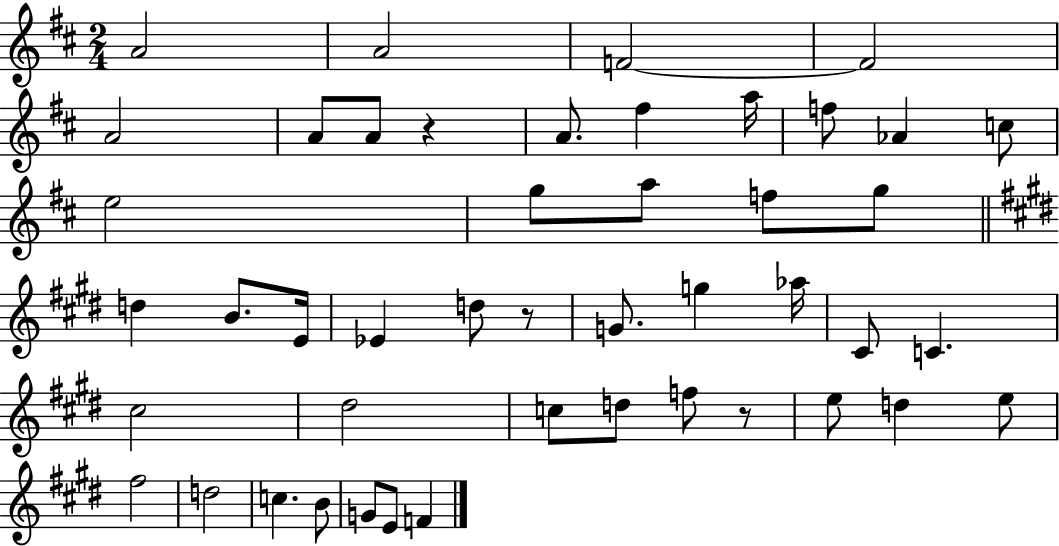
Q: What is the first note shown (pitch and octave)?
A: A4